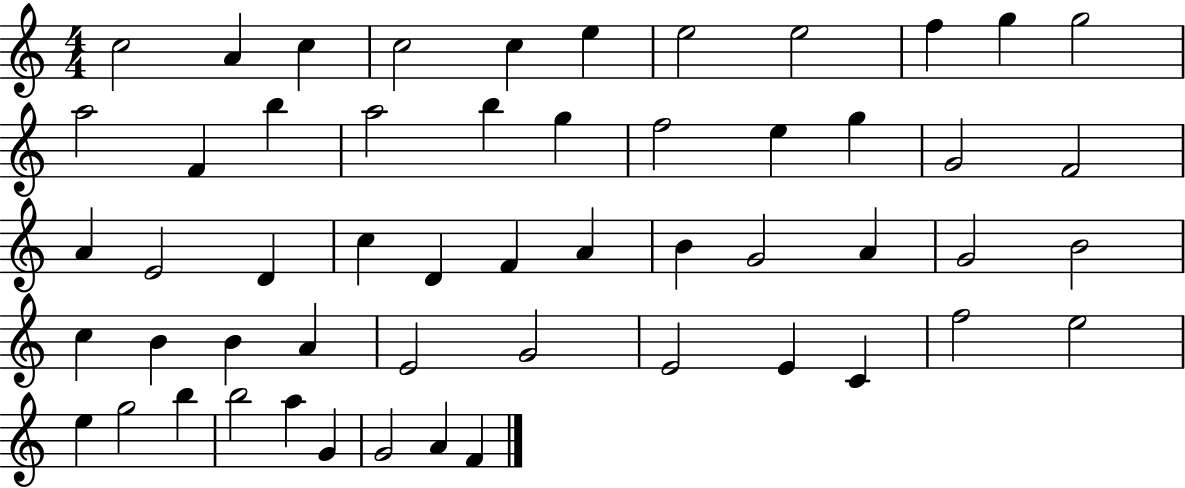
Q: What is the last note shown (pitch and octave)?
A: F4